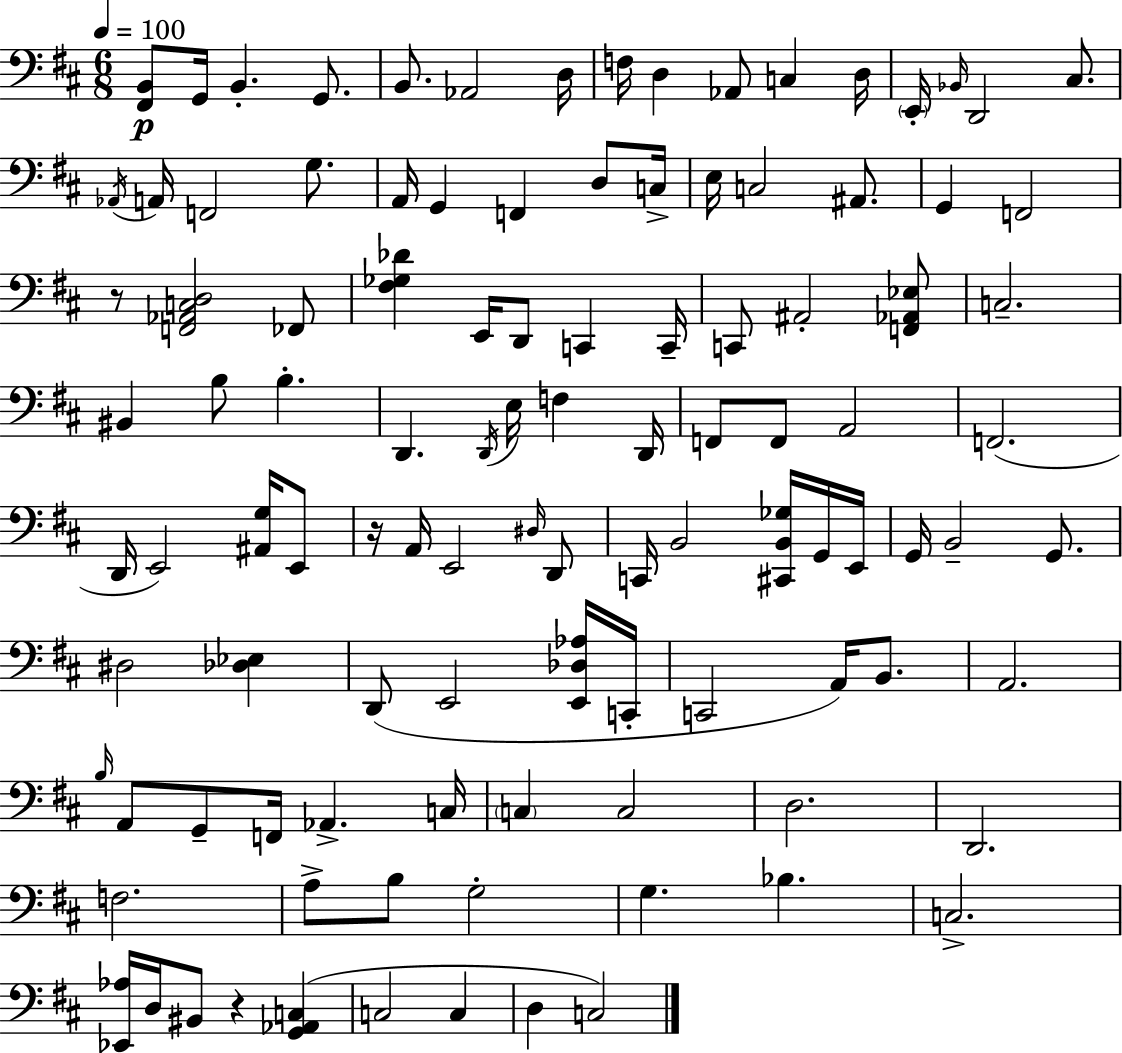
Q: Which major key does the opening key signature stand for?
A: D major